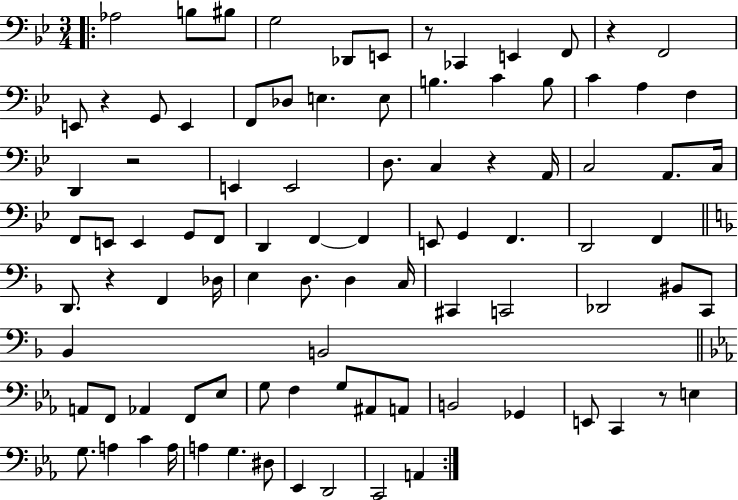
Ab3/h B3/e B#3/e G3/h Db2/e E2/e R/e Cb2/q E2/q F2/e R/q F2/h E2/e R/q G2/e E2/q F2/e Db3/e E3/q. E3/e B3/q. C4/q B3/e C4/q A3/q F3/q D2/q R/h E2/q E2/h D3/e. C3/q R/q A2/s C3/h A2/e. C3/s F2/e E2/e E2/q G2/e F2/e D2/q F2/q F2/q E2/e G2/q F2/q. D2/h F2/q D2/e. R/q F2/q Db3/s E3/q D3/e. D3/q C3/s C#2/q C2/h Db2/h B#2/e C2/e Bb2/q B2/h A2/e F2/e Ab2/q F2/e Eb3/e G3/e F3/q G3/e A#2/e A2/e B2/h Gb2/q E2/e C2/q R/e E3/q G3/e. A3/q C4/q A3/s A3/q G3/q. D#3/e Eb2/q D2/h C2/h A2/q